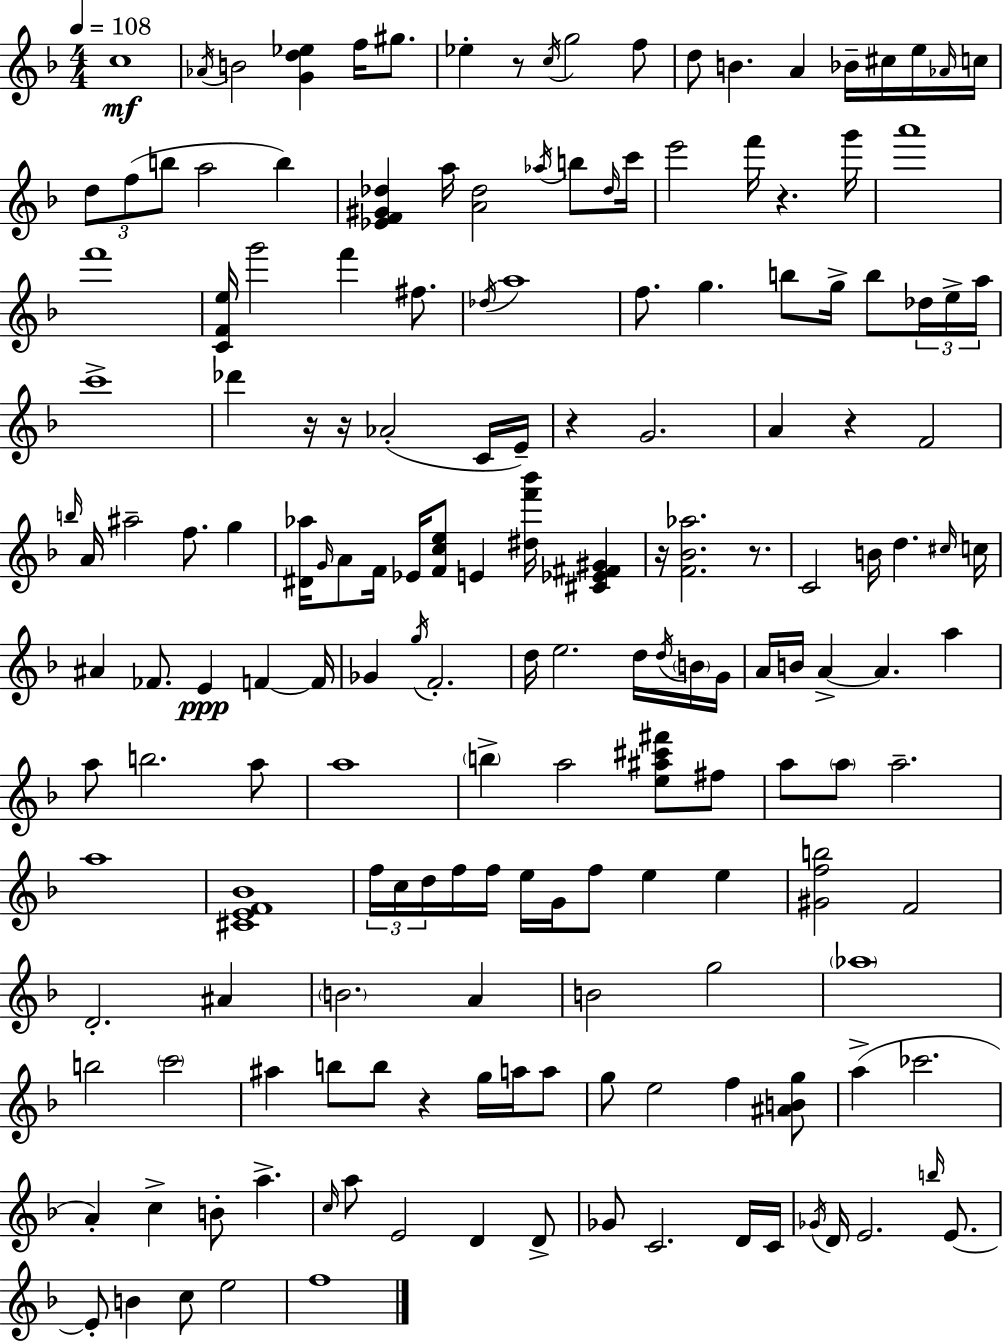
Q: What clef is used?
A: treble